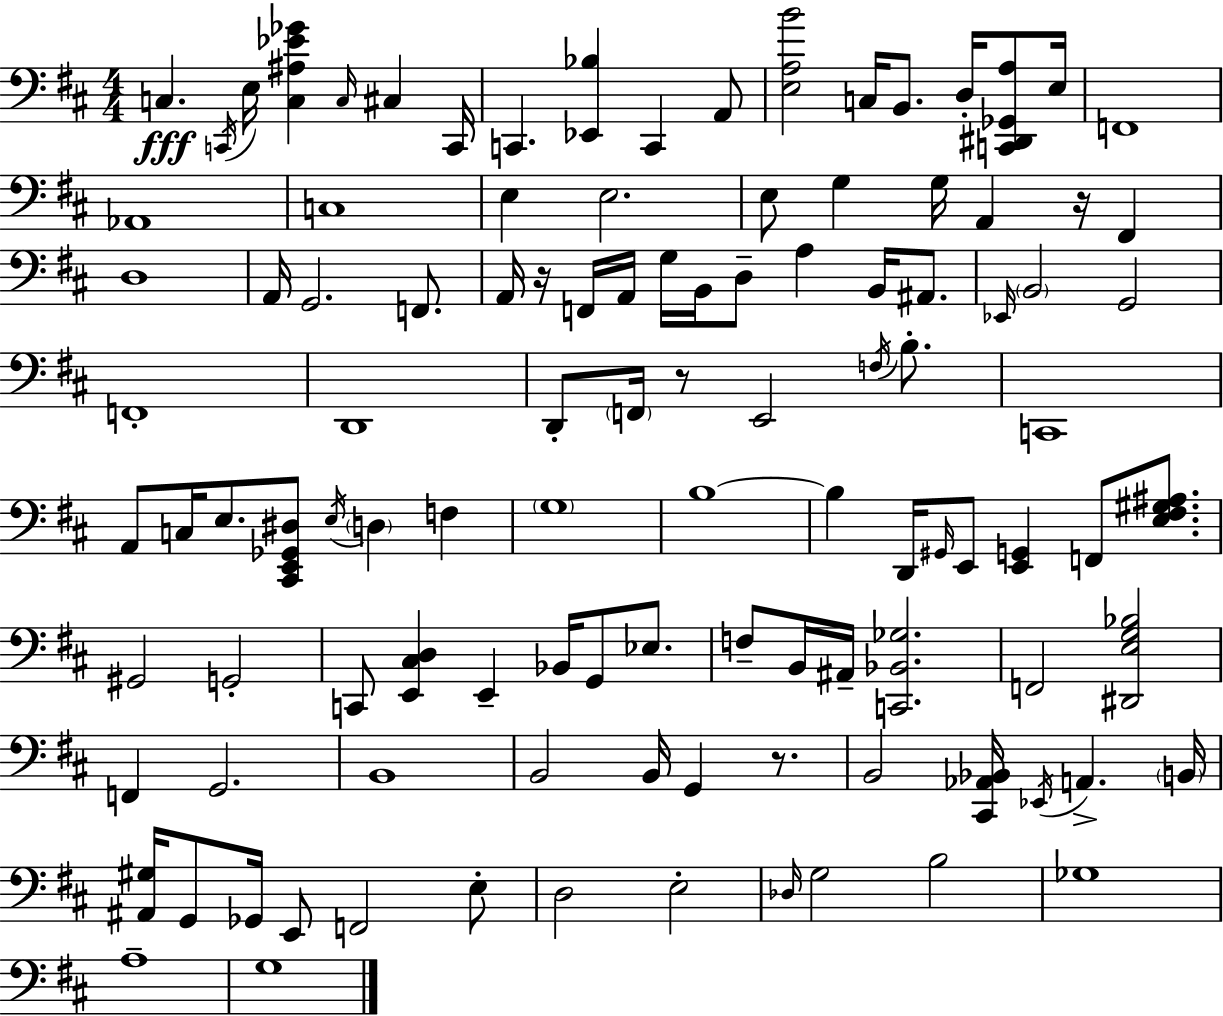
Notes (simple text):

C3/q. {C2/s} E3/s [C3,A#3,Eb4,Gb4]/q {C3/s} C#3/q C2/s C2/q. [Eb2,Bb3]/q C2/q A2/e [E3,A3,B4]/h C3/s B2/e. D3/s [C2,D#2,Gb2,A3]/e E3/s F2/w Ab2/w C3/w E3/q E3/h. E3/e G3/q G3/s A2/q R/s F#2/q D3/w A2/s G2/h. F2/e. A2/s R/s F2/s A2/s G3/s B2/s D3/e A3/q B2/s A#2/e. {Eb2/s} B2/h G2/h F2/w D2/w D2/e F2/s R/e E2/h {F3/s} B3/e. C2/w A2/e C3/s E3/e. [C#2,E2,Gb2,D#3]/e {E3/s} D3/q F3/q G3/w B3/w B3/q D2/s {G#2/s} E2/e [E2,G2]/q F2/e [E3,F#3,G#3,A#3]/e. G#2/h G2/h C2/e [E2,C#3,D3]/q E2/q Bb2/s G2/e Eb3/e. F3/e B2/s A#2/s [C2,Bb2,Gb3]/h. F2/h [D#2,E3,G3,Bb3]/h F2/q G2/h. B2/w B2/h B2/s G2/q R/e. B2/h [C#2,Ab2,Bb2]/s {Eb2/s} A2/q. B2/s [A#2,G#3]/s G2/e Gb2/s E2/e F2/h E3/e D3/h E3/h {Db3/s} G3/h B3/h Gb3/w A3/w G3/w